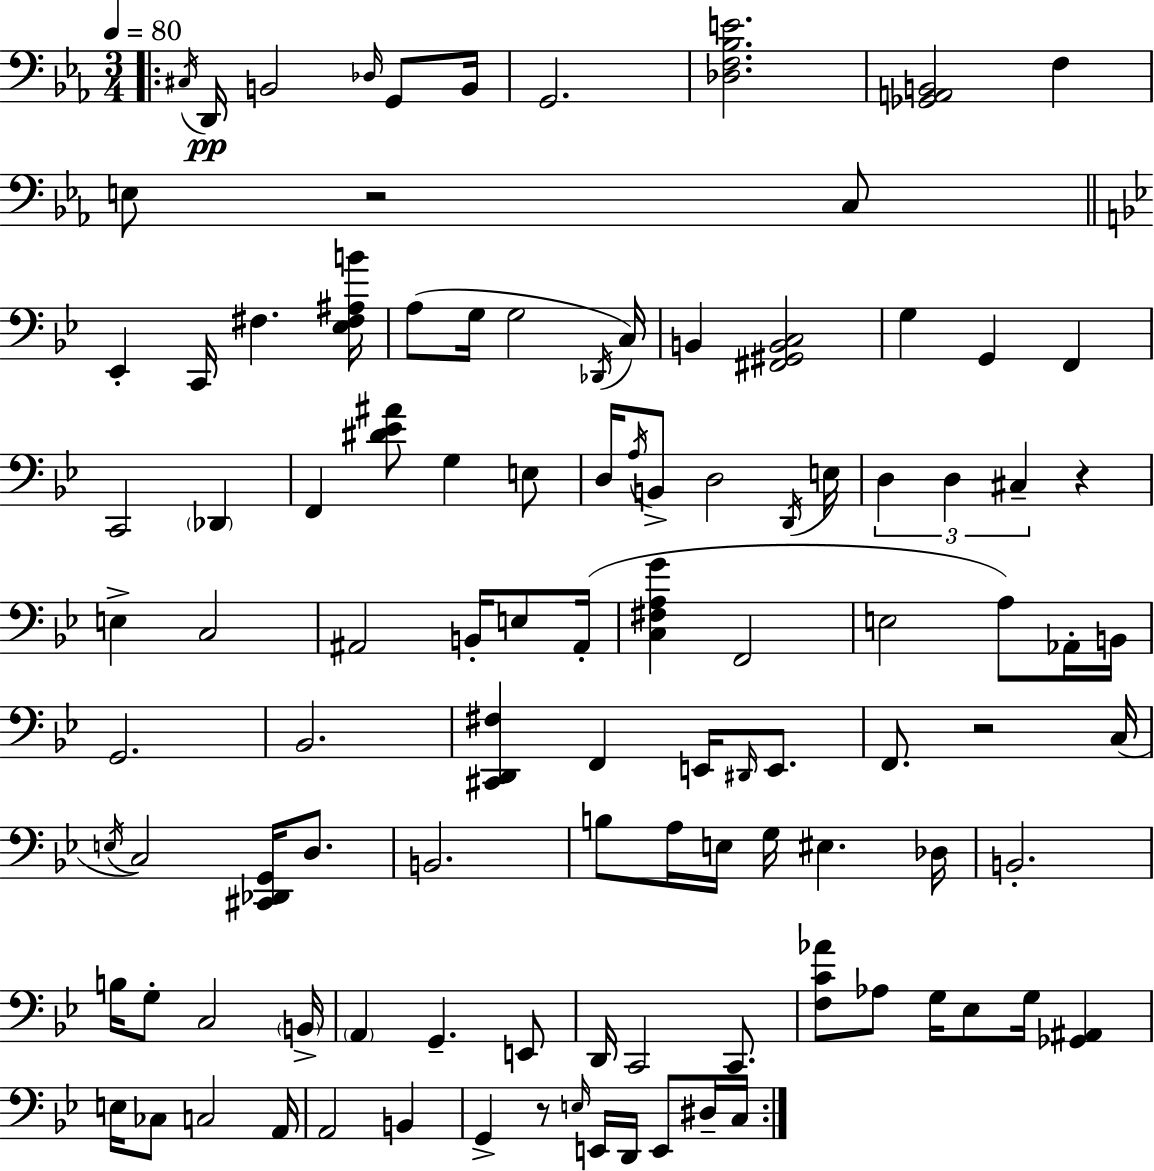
{
  \clef bass
  \numericTimeSignature
  \time 3/4
  \key ees \major
  \tempo 4 = 80
  \repeat volta 2 { \bar ".|:" \acciaccatura { cis16 }\pp d,16 b,2 \grace { des16 } g,8 b,16 | g,2. | <des f bes e'>2. | <ges, a, b,>2 f4 | \break e8 r2 c8 | \bar "||" \break \key g \minor ees,4-. c,16 fis4. <ees fis ais b'>16 | a8( g16 g2 \acciaccatura { des,16 }) c16 | b,4 <fis, gis, b, c>2 | g4 g,4 f,4 | \break c,2 \parenthesize des,4 | f,4 <dis' ees' ais'>8 g4 e8 | d16 \acciaccatura { a16 } b,8-> d2 \acciaccatura { d,16 } e16 | \tuplet 3/2 { d4 d4 cis4-- } r4 | \break e4-> c2 | ais,2 b,16-. e8 ais,16-.( | <c fis a g'>4 f,2 | e2 a8) aes,16-. b,16 | \break g,2. | bes,2. | <cis, d, fis>4 f,4 e,16 \grace { dis,16 } e,8. | f,8. r2 c16( | \break \acciaccatura { e16 } c2) <cis, des, g,>16 d8. | b,2. | b8 a16 e16 g16 eis4. des16 | b,2.-. | \break b16 g8-. c2 \parenthesize b,16-> | \parenthesize a,4 g,4.-- e,8 | d,16 c,2 c,8. | <f c' aes'>8 aes8 g16 ees8 g16 <ges, ais,>4 | \break e16 ces8 c2 a,16 | a,2 b,4 | g,4-> r8 \grace { e16 } e,16 d,16 e,8 dis16-- c16 | }
}